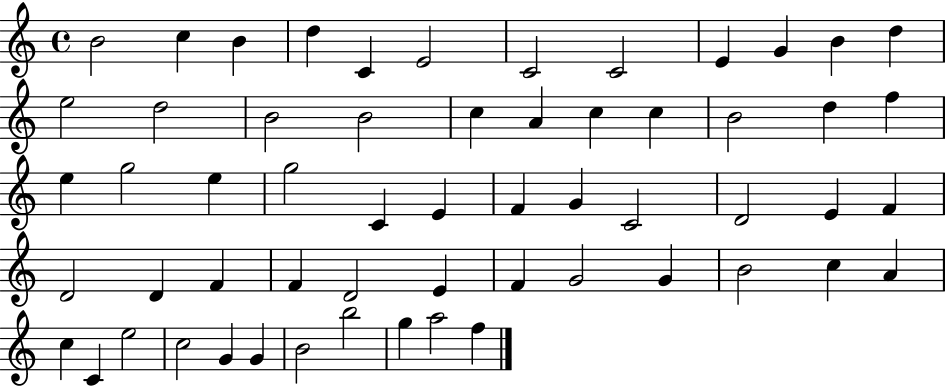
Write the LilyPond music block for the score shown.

{
  \clef treble
  \time 4/4
  \defaultTimeSignature
  \key c \major
  b'2 c''4 b'4 | d''4 c'4 e'2 | c'2 c'2 | e'4 g'4 b'4 d''4 | \break e''2 d''2 | b'2 b'2 | c''4 a'4 c''4 c''4 | b'2 d''4 f''4 | \break e''4 g''2 e''4 | g''2 c'4 e'4 | f'4 g'4 c'2 | d'2 e'4 f'4 | \break d'2 d'4 f'4 | f'4 d'2 e'4 | f'4 g'2 g'4 | b'2 c''4 a'4 | \break c''4 c'4 e''2 | c''2 g'4 g'4 | b'2 b''2 | g''4 a''2 f''4 | \break \bar "|."
}